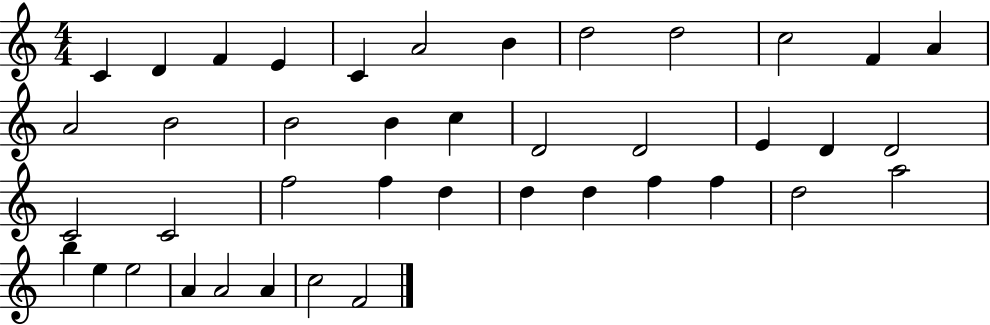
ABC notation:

X:1
T:
M:4/4
L:1/8
K:C
C2 D2 F2 E2 | C2 A4 B2 | d4 d4 | c4 F2 A2 |
A4 B4 | B4 B2 c2 | D4 D4 | E2 D2 D4 |
C4 C4 | f4 f2 d2 | d2 d2 f2 f2 | d4 a4 |
b2 e2 e4 | A2 A4 A2 | c4 F4 |]